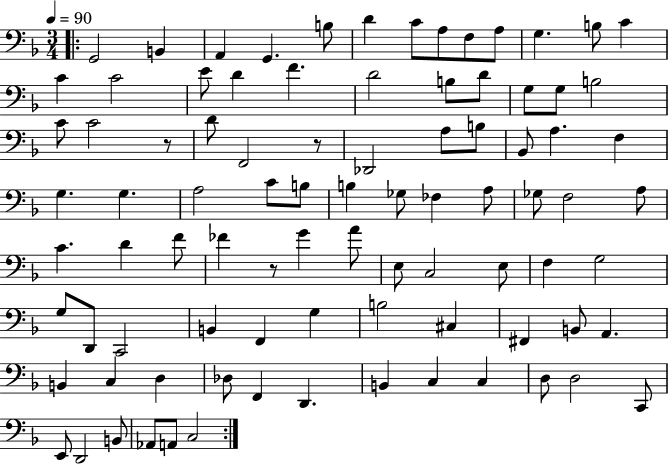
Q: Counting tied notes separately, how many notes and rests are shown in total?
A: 89